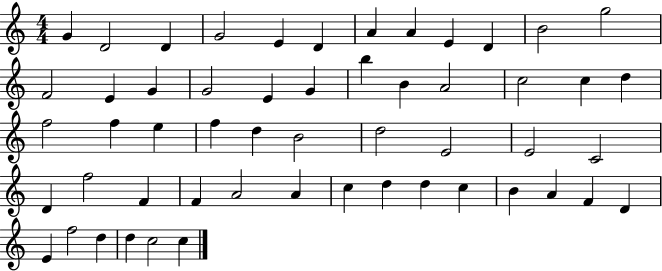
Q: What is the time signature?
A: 4/4